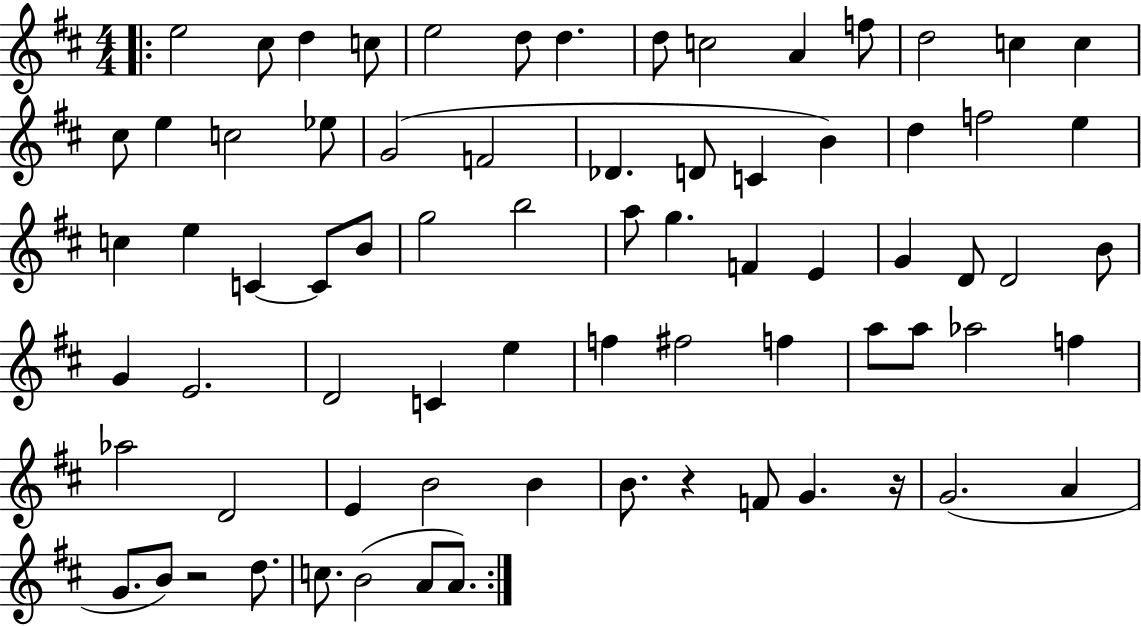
X:1
T:
M:4/4
L:1/8
K:D
|: e4 c d2 =c | e4 d d3 | d =c4 A2 =f | d4 =c2 =c2 |
c e2 =c4 _e | (G4 =F4 | _D3 =D =C2 B2) | d2 =f4 e2 |
=c2 e2 =C2- =C B | g4 b4 | a g3 =F2 E2 | G2 D D4 B |
G2 E6 | D4 =C2 e2 | =f2 ^f4 =f2 | a a _a4 =f2 |
_a4 D4 | E2 B4 B2 | B3/2 z2 =F G3 z/2 | (G6 A2 |
G3/2 B) z4 d3/2 | =c3/2 (B4 A A3/2) :|